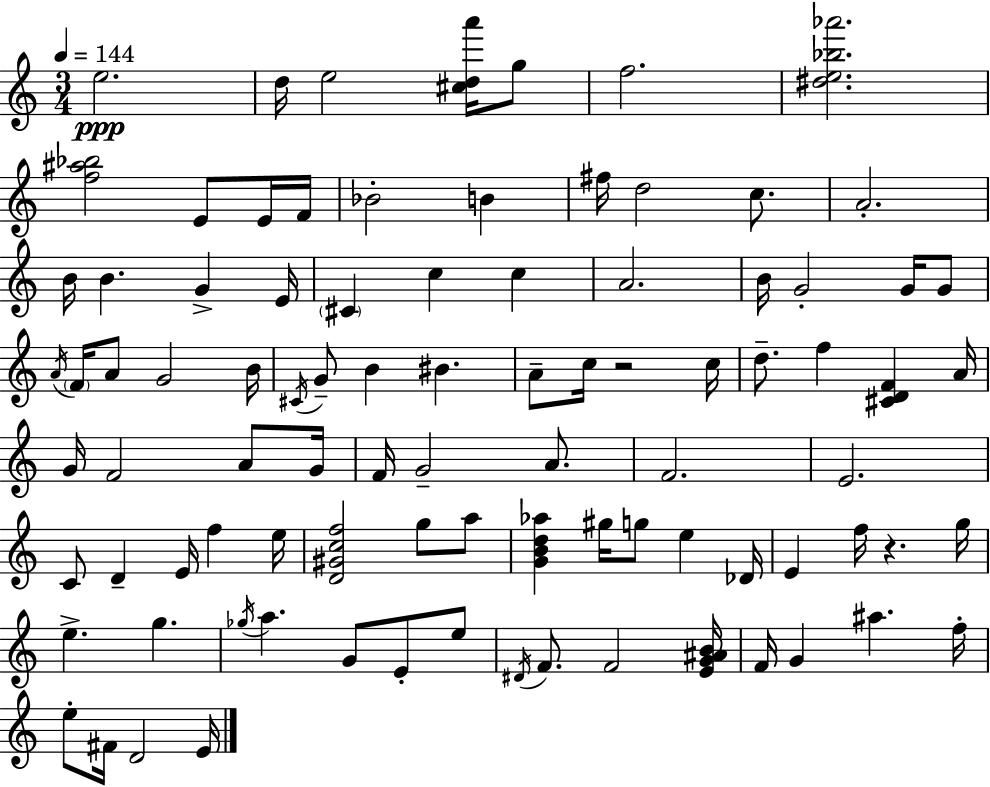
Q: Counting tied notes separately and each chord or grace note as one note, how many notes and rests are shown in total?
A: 91